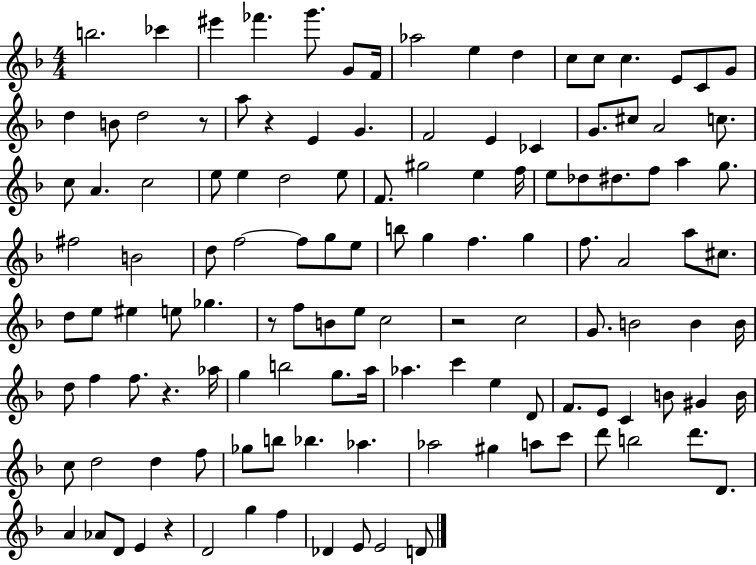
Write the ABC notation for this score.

X:1
T:
M:4/4
L:1/8
K:F
=b6 _c'2 | ^e'2 _f'3 g'3/2 G =F/2 | _a4 e2 d2 | c c c3 E C G |
d2 =B d4 z | a z2 E2 G3 | F4 E2 _C2 | G3/2 ^c A4 =c3/2 |
c A3 c4 | e e2 d4 e | F3/2 ^g4 e2 f/2 | e _d ^d3/2 f a2 g3/2 |
^f4 =B4 | d f4- f g e | =b g2 f3 g2 | f3/2 A4 a ^c3/2 |
d e ^e2 =e _g3 | z f =B e c4 | z4 c4 | G3/2 =B4 =B2 =B/2 |
d f2 f3/2 z3 _a/2 | g2 =b4 g3/2 a/2 | _a3 c'2 e2 D | F3/2 E C2 =B ^G2 =B/2 |
c d4 d2 f | _g =b _b3 _a3 | _a4 ^g2 =a c' | d' =b4 d'3/2 D3/2 |
A2 _A D E2 z2 | D4 g2 f2 | _D2 E E4 =D |]